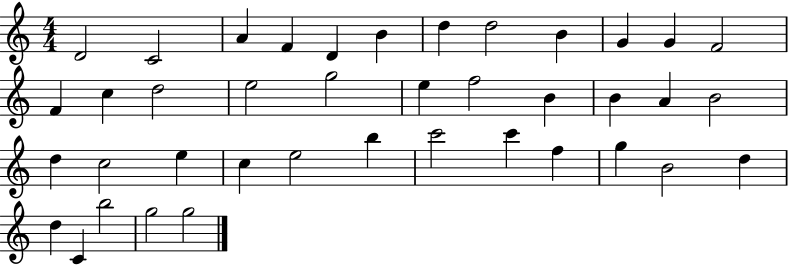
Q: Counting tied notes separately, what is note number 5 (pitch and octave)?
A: D4